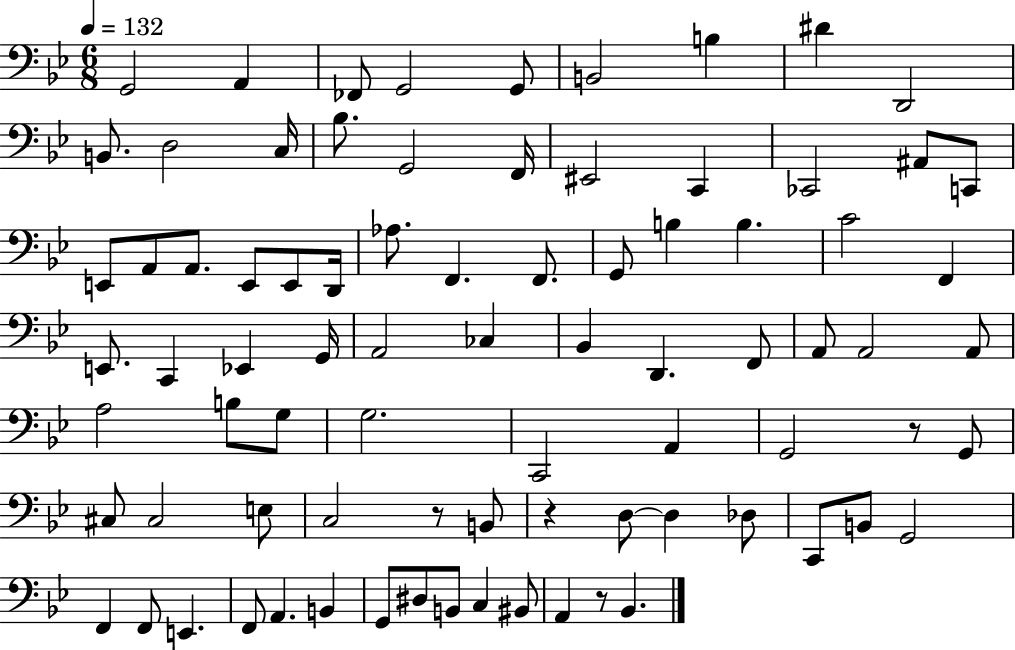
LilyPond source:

{
  \clef bass
  \numericTimeSignature
  \time 6/8
  \key bes \major
  \tempo 4 = 132
  g,2 a,4 | fes,8 g,2 g,8 | b,2 b4 | dis'4 d,2 | \break b,8. d2 c16 | bes8. g,2 f,16 | eis,2 c,4 | ces,2 ais,8 c,8 | \break e,8 a,8 a,8. e,8 e,8 d,16 | aes8. f,4. f,8. | g,8 b4 b4. | c'2 f,4 | \break e,8. c,4 ees,4 g,16 | a,2 ces4 | bes,4 d,4. f,8 | a,8 a,2 a,8 | \break a2 b8 g8 | g2. | c,2 a,4 | g,2 r8 g,8 | \break cis8 cis2 e8 | c2 r8 b,8 | r4 d8~ d4 des8 | c,8 b,8 g,2 | \break f,4 f,8 e,4. | f,8 a,4. b,4 | g,8 dis8 b,8 c4 bis,8 | a,4 r8 bes,4. | \break \bar "|."
}